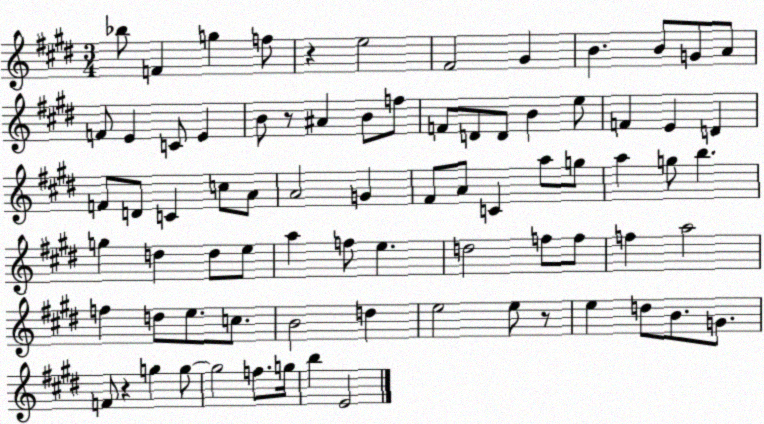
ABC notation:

X:1
T:
M:3/4
L:1/8
K:E
_b =F2 =g2 =f | z2 e4 | F4 G2 | B3 B =G A |
=F E2 =C E2 | B z ^A2 B =f | =F =D =D B2 e | =F2 E2 =D2 |
=F =D =C2 =c A | A4 =G2 | F A =C2 a =g | a2 =g b3 |
=g2 =d2 =d e | a2 =f e3 | =d4 =f =f | =f2 a4 |
=f2 =d e3/2 =c3/2 | B4 =d2 | e4 e z | e2 =d B3/2 =G3/2 |
=F z2 =g2 =g- | =g4 =f3/2 =g/2 | b2 E4 |]